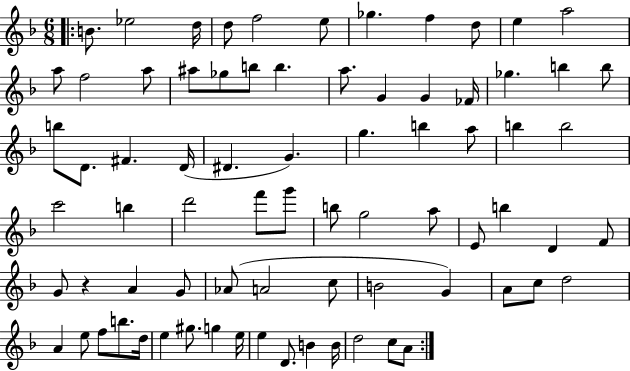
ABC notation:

X:1
T:
M:6/8
L:1/8
K:F
|: =B3/2 _e4 d/2 | d f4 e | _g3 f2 d | e2 a4 |
a f4 a | ^a _g =b =b3 | a3/2 G2 G2 _F/2 | _g3 =b2 =b |
=b D3/2 ^F3 (D/2 | ^D3 G3) | g3 =b2 a | =b2 =b4 |
c'4 =b2 | d'4 f' g' | =b g4 a | E =b2 D2 F |
G z2 A2 G | (_A =A4 c | =B4 G2) | A c d4 |
A2 e f =b3/2 d/2 | e2 ^g3/2 =g2 e/2 | e2 D3/2 =B2 =B/2 | d4 c A :|